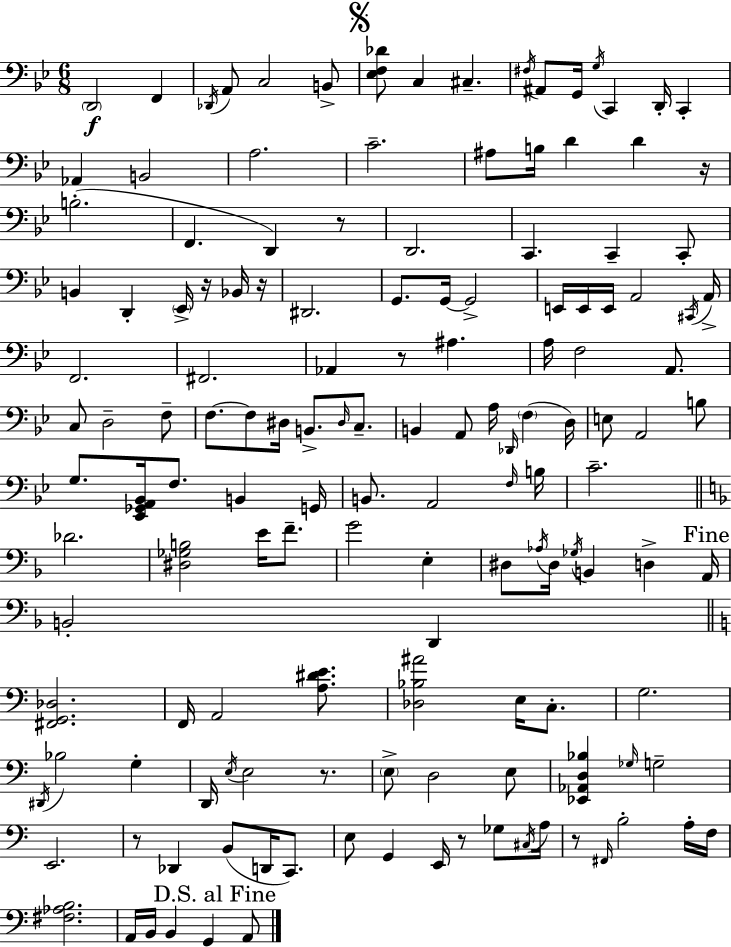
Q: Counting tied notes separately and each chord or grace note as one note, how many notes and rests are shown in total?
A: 145